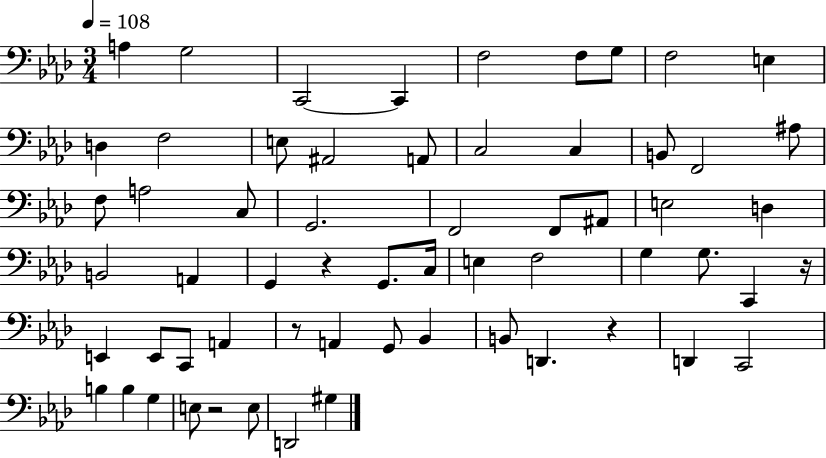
X:1
T:
M:3/4
L:1/8
Q:1/4=108
K:Ab clef=bass
=A,2 G,4 | C,,4- C,,2 | F,4 F, G, | F,4 =E,2 |
=D,2 F,4 | =E, ^A,,4 =A,, | C,4 C,2 | =B,, F,,4 ^A, |
F, =A,4 C, | G,,6 | F,,4 F,, ^A,, | =E,4 =D,2 |
=B,,4 =A,,2 | G,,2 z2 G,,3/2 C,/2 | =E,2 F,4 | G,2 G,3/2 C,,2 z/2 |
=E,,2 =E,, C,, =A,,2 | z =A,,2 G,, B,,2 | =B,, =D,,3 z2 | =D,,2 C,,4 |
=B,2 =B,2 G,2 | =E, z4 =E, | =D,,4 ^G,2 |]